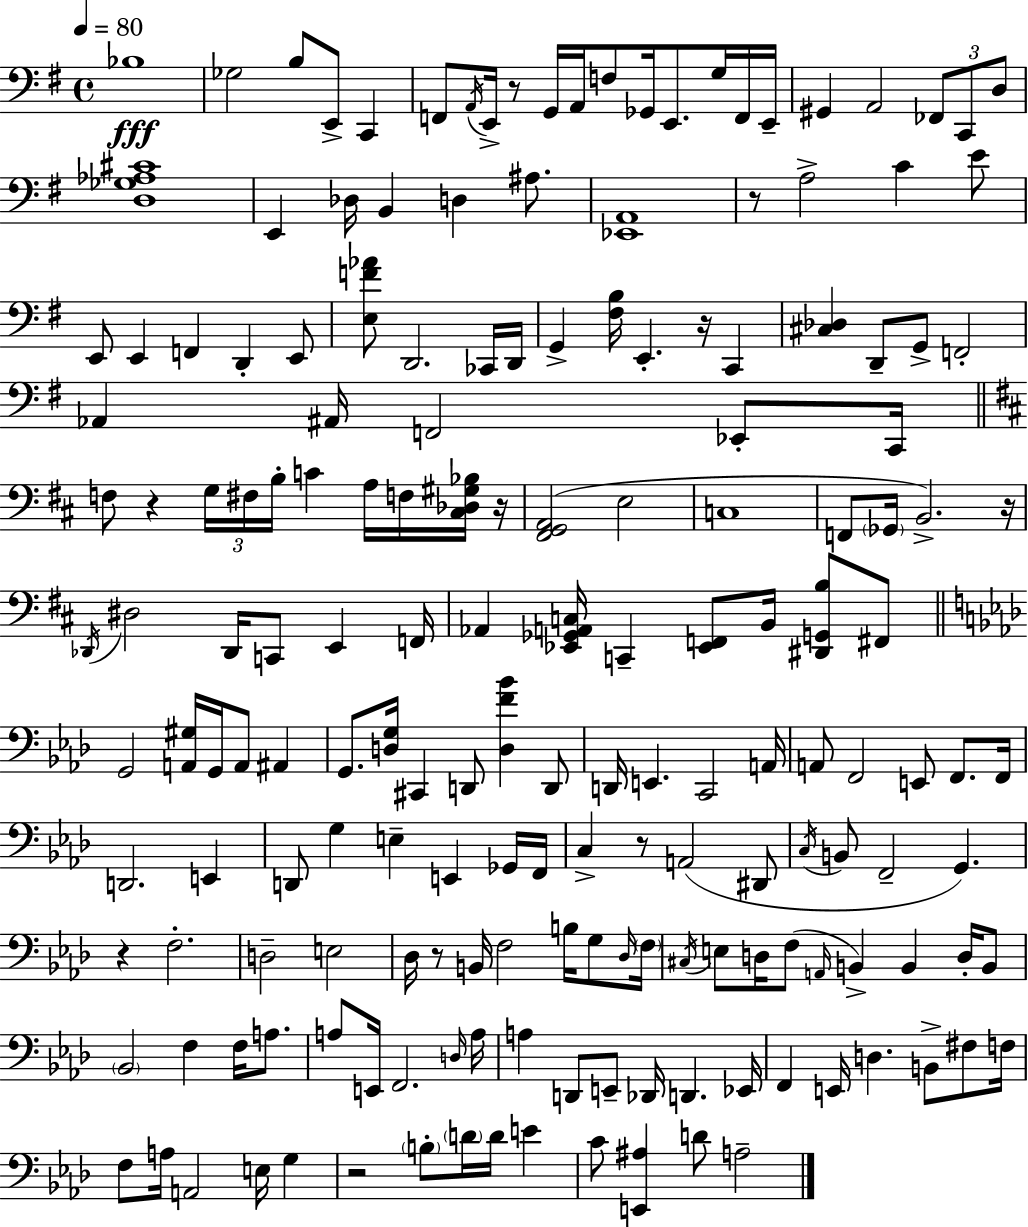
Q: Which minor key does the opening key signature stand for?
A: E minor